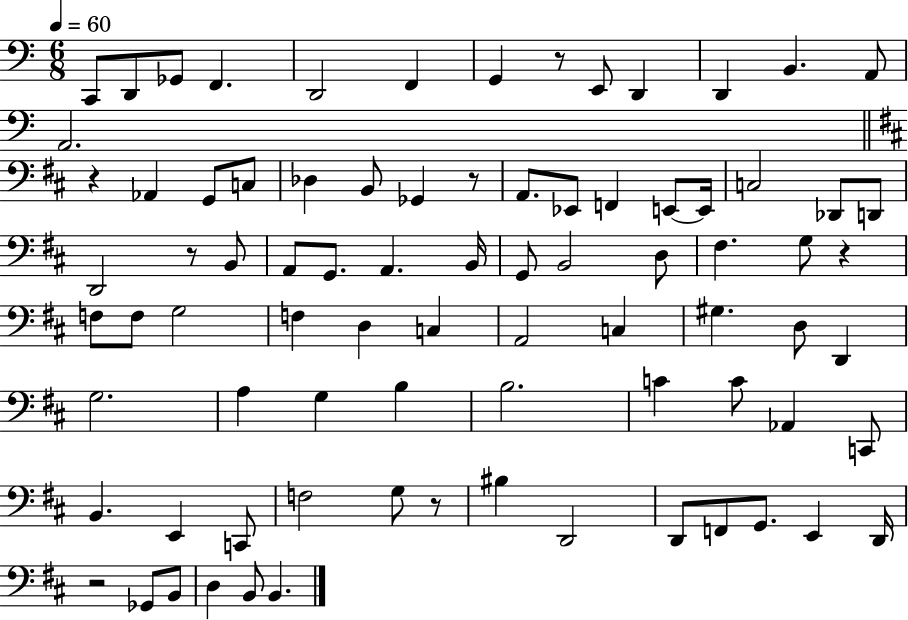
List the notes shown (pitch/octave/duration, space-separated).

C2/e D2/e Gb2/e F2/q. D2/h F2/q G2/q R/e E2/e D2/q D2/q B2/q. A2/e A2/h. R/q Ab2/q G2/e C3/e Db3/q B2/e Gb2/q R/e A2/e. Eb2/e F2/q E2/e E2/s C3/h Db2/e D2/e D2/h R/e B2/e A2/e G2/e. A2/q. B2/s G2/e B2/h D3/e F#3/q. G3/e R/q F3/e F3/e G3/h F3/q D3/q C3/q A2/h C3/q G#3/q. D3/e D2/q G3/h. A3/q G3/q B3/q B3/h. C4/q C4/e Ab2/q C2/e B2/q. E2/q C2/e F3/h G3/e R/e B#3/q D2/h D2/e F2/e G2/e. E2/q D2/s R/h Gb2/e B2/e D3/q B2/e B2/q.